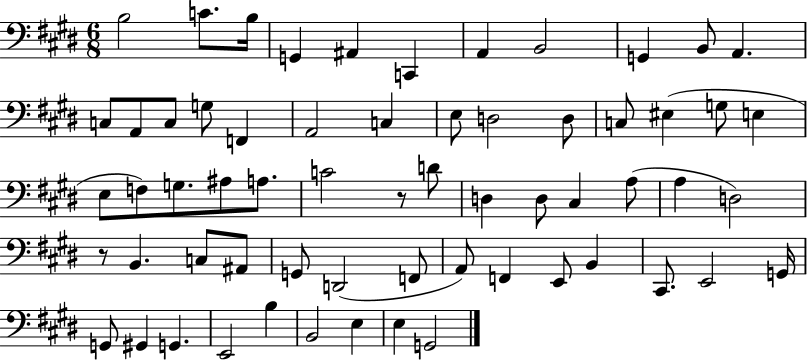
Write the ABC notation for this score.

X:1
T:
M:6/8
L:1/8
K:E clef=bass
B,4 =C3/2 B,/2 | =G,,2 ^A,,2 =C,,2 | A,,2 B,,4 | =G,,2 B,, A,,3 |
=C, A,, =C, =G, =F,,2 | A,,4 =C,2 | E, =D,4 =D, | =C, (^E,2 =G, =E,2 |
E, =F,) =G,3/2 ^A, =A,3/2 | =C4 z =D | =D,2 =D, C,2 (A, | A,2 =D,4) |
z B,,3 =C, ^A,, | =G,, (=D,,4 =F,, | A,,) =F,,2 E,, B,,2 | C,,3/2 E,,4 =G,,/2 |
=G,, ^G,,2 =G,,3 | E,,4 B,2 | B,,4 E,2 | E,2 =G,,4 |]